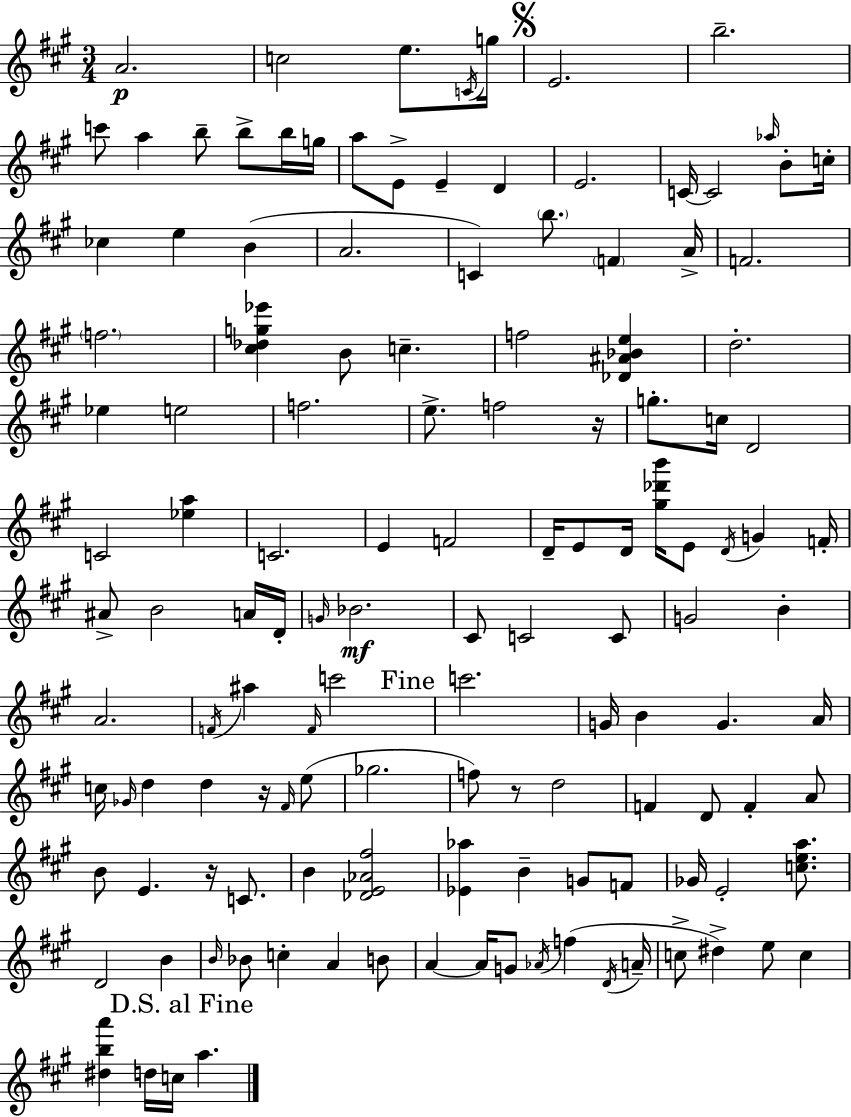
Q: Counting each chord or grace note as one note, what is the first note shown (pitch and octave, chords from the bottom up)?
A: A4